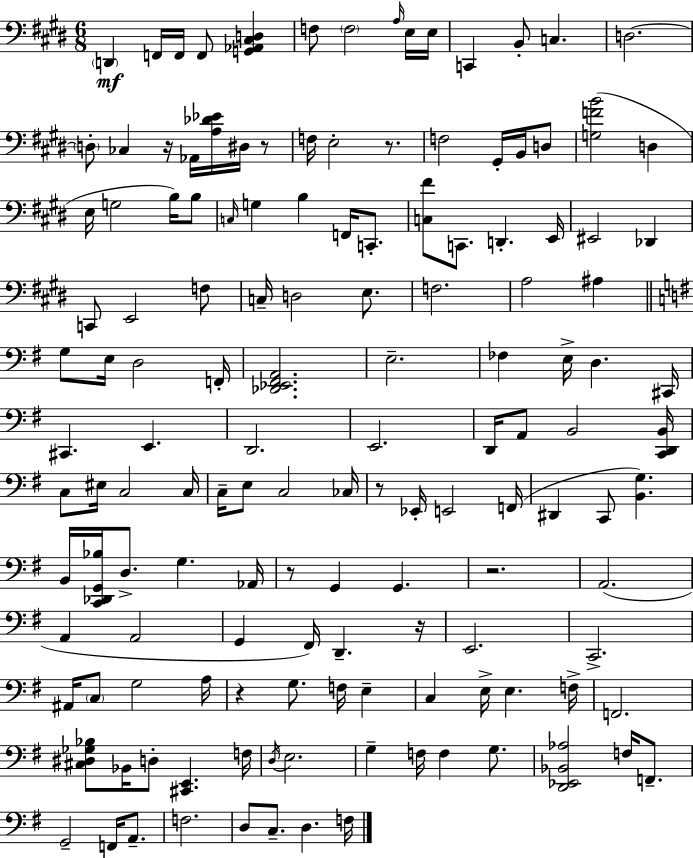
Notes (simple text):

D2/q F2/s F2/s F2/e [G2,Ab2,C#3,D3]/q F3/e F3/h {A3/s} E3/s E3/s C2/q B2/e C3/q. D3/h. D3/e Cb3/q R/s Ab2/s [A3,Db4,Eb4]/s D#3/s R/e F3/s E3/h R/e. F3/h G#2/s B2/s D3/e [G3,F4,B4]/h D3/q E3/s G3/h B3/s B3/e {C3/s} G3/q B3/q F2/s C2/e. [C3,F#4]/e C2/e. D2/q. E2/s E#2/h Db2/q C2/e E2/h F3/e C3/s D3/h E3/e. F3/h. A3/h A#3/q G3/e E3/s D3/h F2/s [Db2,Eb2,F#2,A2]/h. E3/h. Fb3/q E3/s D3/q. C#2/s C#2/q. E2/q. D2/h. E2/h. D2/s A2/e B2/h [C2,D2,B2]/s C3/e E#3/s C3/h C3/s C3/s E3/e C3/h Cb3/s R/e Eb2/s E2/h F2/s D#2/q C2/e [B2,G3]/q. B2/s [C2,Db2,G2,Bb3]/s D3/e. G3/q. Ab2/s R/e G2/q G2/q. R/h. A2/h. A2/q A2/h G2/q F#2/s D2/q. R/s E2/h. C2/h. A#2/s C3/e G3/h A3/s R/q G3/e. F3/s E3/q C3/q E3/s E3/q. F3/s F2/h. [C#3,D#3,Gb3,Bb3]/e Bb2/s D3/e [C#2,E2]/q. F3/s {D3/s} E3/h. G3/q F3/s F3/q G3/e. [D2,Eb2,Bb2,Ab3]/h F3/s F2/e. G2/h F2/s A2/e. F3/h. D3/e C3/e. D3/q. F3/s